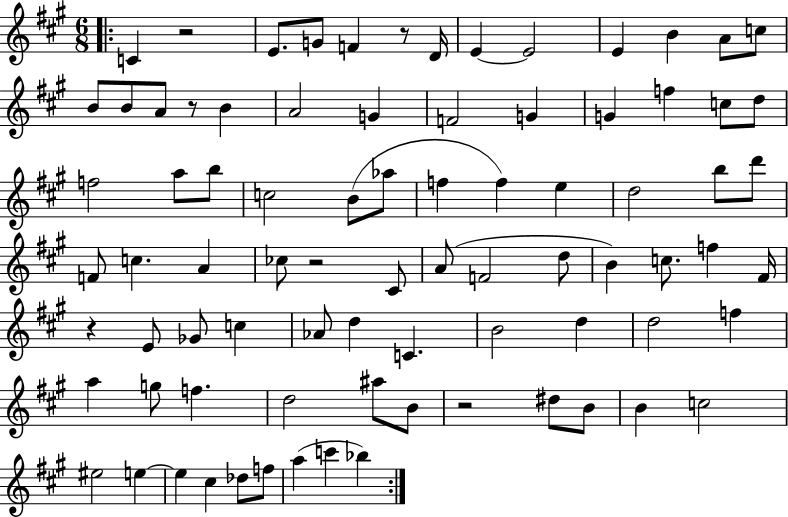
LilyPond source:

{
  \clef treble
  \numericTimeSignature
  \time 6/8
  \key a \major
  \repeat volta 2 { \bar ".|:" c'4 r2 | e'8. g'8 f'4 r8 d'16 | e'4~ e'2 | e'4 b'4 a'8 c''8 | \break b'8 b'8 a'8 r8 b'4 | a'2 g'4 | f'2 g'4 | g'4 f''4 c''8 d''8 | \break f''2 a''8 b''8 | c''2 b'8( aes''8 | f''4 f''4) e''4 | d''2 b''8 d'''8 | \break f'8 c''4. a'4 | ces''8 r2 cis'8 | a'8( f'2 d''8 | b'4) c''8. f''4 fis'16 | \break r4 e'8 ges'8 c''4 | aes'8 d''4 c'4. | b'2 d''4 | d''2 f''4 | \break a''4 g''8 f''4. | d''2 ais''8 b'8 | r2 dis''8 b'8 | b'4 c''2 | \break eis''2 e''4~ | e''4 cis''4 des''8 f''8 | a''4( c'''4 bes''4) | }
}